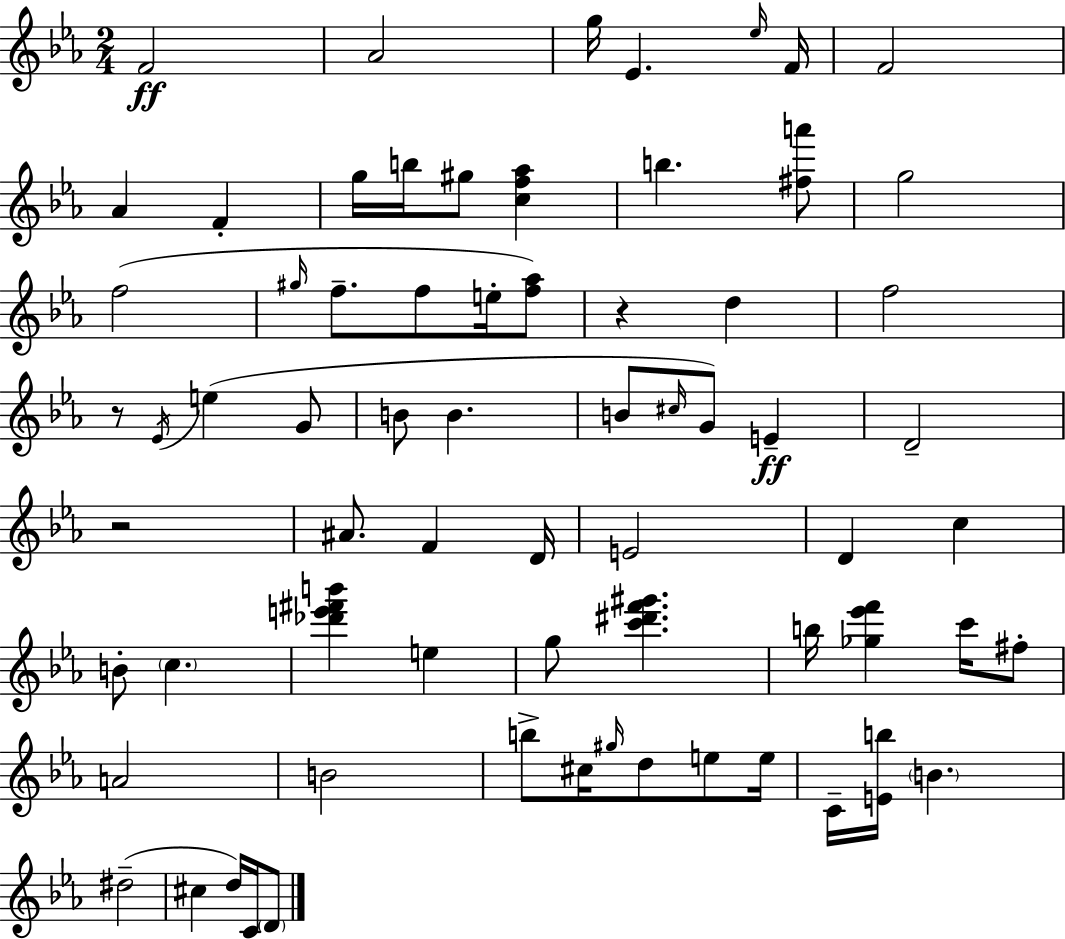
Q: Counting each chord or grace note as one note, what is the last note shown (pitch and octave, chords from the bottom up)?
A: D4